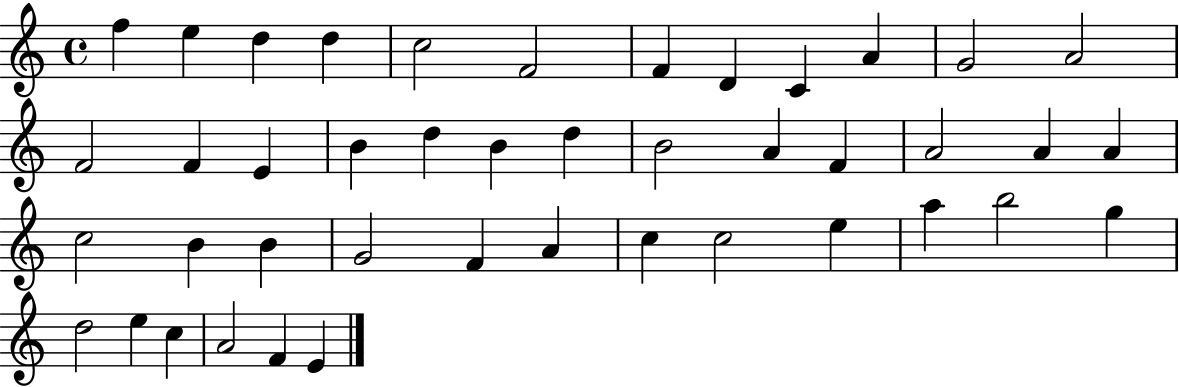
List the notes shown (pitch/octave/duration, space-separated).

F5/q E5/q D5/q D5/q C5/h F4/h F4/q D4/q C4/q A4/q G4/h A4/h F4/h F4/q E4/q B4/q D5/q B4/q D5/q B4/h A4/q F4/q A4/h A4/q A4/q C5/h B4/q B4/q G4/h F4/q A4/q C5/q C5/h E5/q A5/q B5/h G5/q D5/h E5/q C5/q A4/h F4/q E4/q